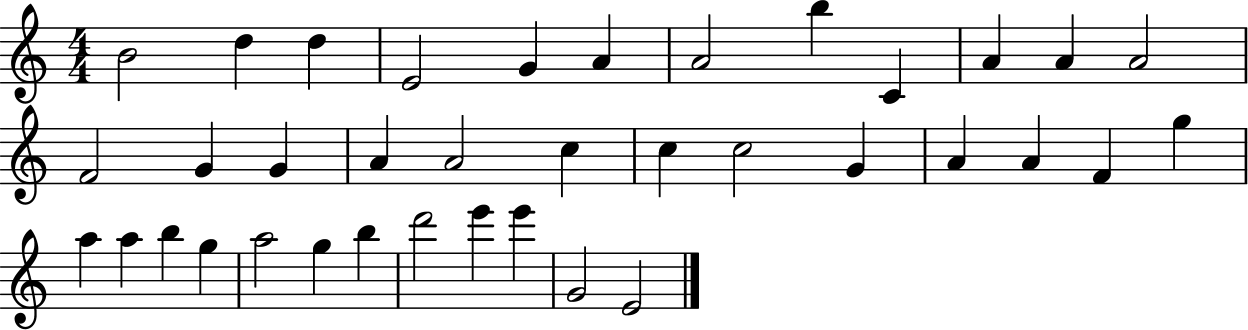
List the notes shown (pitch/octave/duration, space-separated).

B4/h D5/q D5/q E4/h G4/q A4/q A4/h B5/q C4/q A4/q A4/q A4/h F4/h G4/q G4/q A4/q A4/h C5/q C5/q C5/h G4/q A4/q A4/q F4/q G5/q A5/q A5/q B5/q G5/q A5/h G5/q B5/q D6/h E6/q E6/q G4/h E4/h